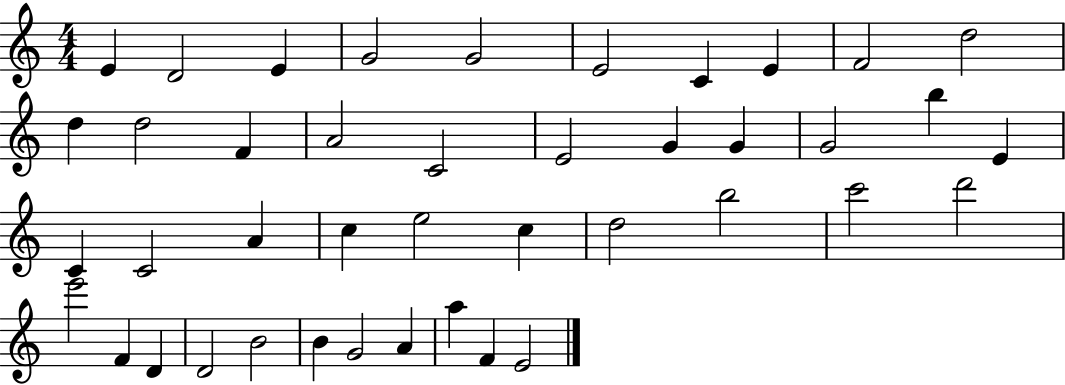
{
  \clef treble
  \numericTimeSignature
  \time 4/4
  \key c \major
  e'4 d'2 e'4 | g'2 g'2 | e'2 c'4 e'4 | f'2 d''2 | \break d''4 d''2 f'4 | a'2 c'2 | e'2 g'4 g'4 | g'2 b''4 e'4 | \break c'4 c'2 a'4 | c''4 e''2 c''4 | d''2 b''2 | c'''2 d'''2 | \break e'''2 f'4 d'4 | d'2 b'2 | b'4 g'2 a'4 | a''4 f'4 e'2 | \break \bar "|."
}